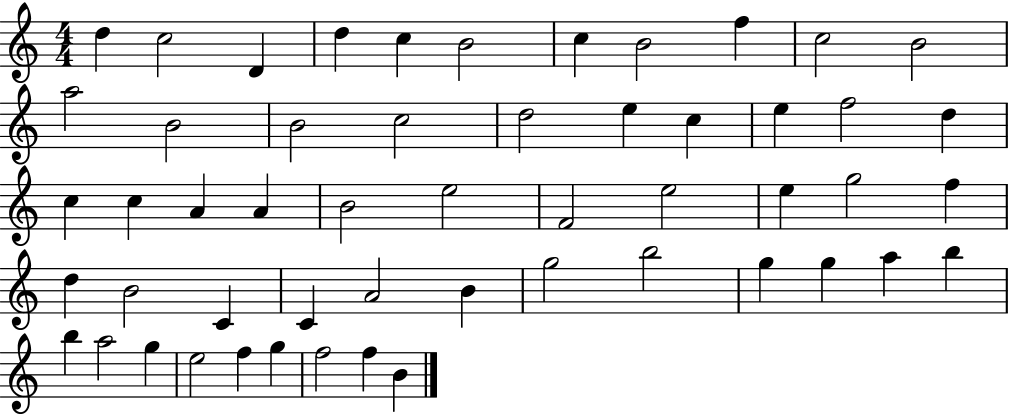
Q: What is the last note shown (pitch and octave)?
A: B4